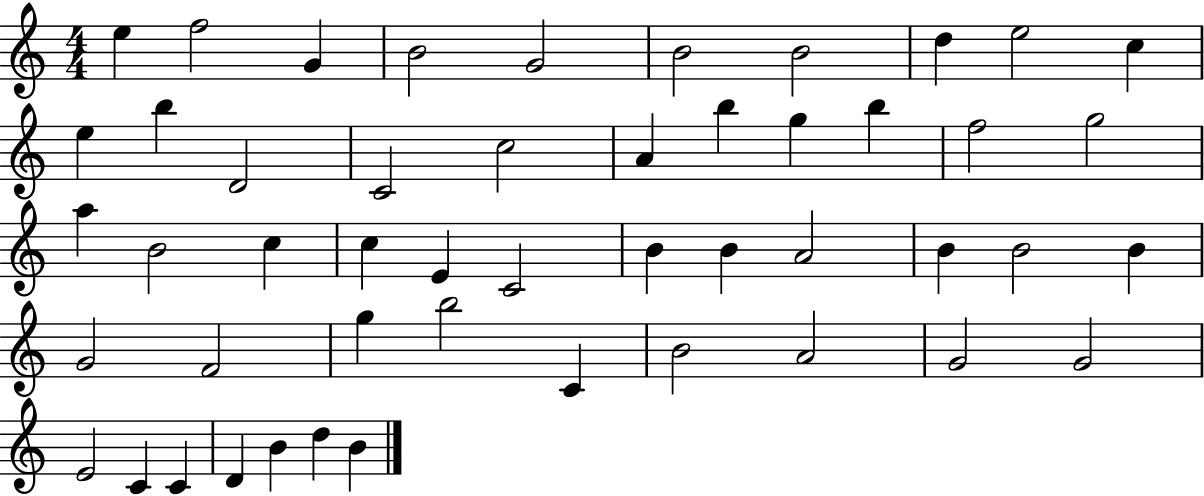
X:1
T:
M:4/4
L:1/8
K:C
e2 f4 G2 | B4 G4 | B4 B4 | d2 e4 c2 |
e2 b2 D4 | C4 c4 | A2 b2 g2 b2 | f4 g4 |
a2 B4 c2 | c2 E2 C4 | B2 B2 A4 | B2 B4 B2 |
G4 F4 | g2 b4 C2 | B4 A4 | G4 G4 |
E4 C2 C2 | D2 B2 d2 B2 |]